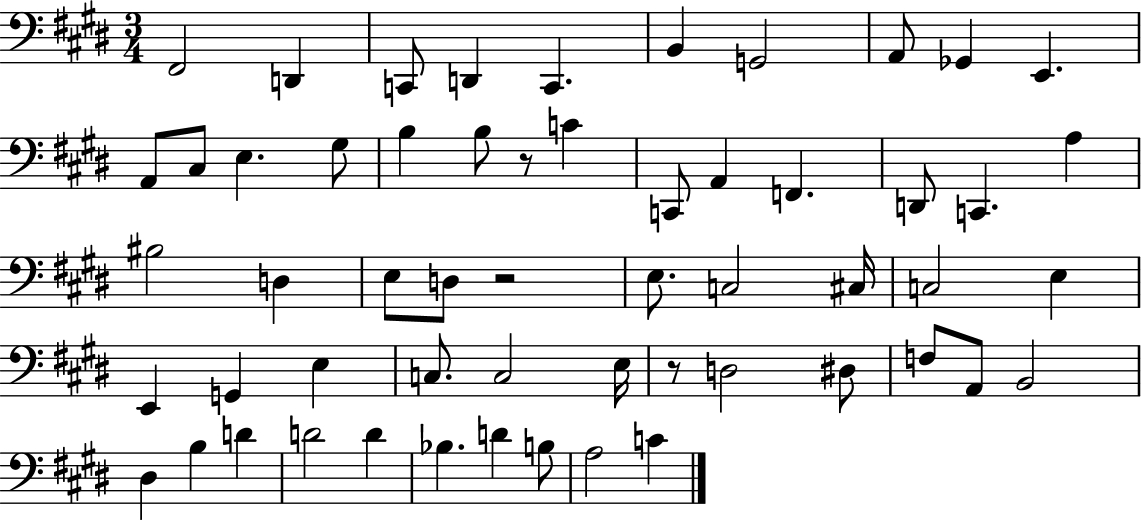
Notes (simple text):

F#2/h D2/q C2/e D2/q C2/q. B2/q G2/h A2/e Gb2/q E2/q. A2/e C#3/e E3/q. G#3/e B3/q B3/e R/e C4/q C2/e A2/q F2/q. D2/e C2/q. A3/q B#3/h D3/q E3/e D3/e R/h E3/e. C3/h C#3/s C3/h E3/q E2/q G2/q E3/q C3/e. C3/h E3/s R/e D3/h D#3/e F3/e A2/e B2/h D#3/q B3/q D4/q D4/h D4/q Bb3/q. D4/q B3/e A3/h C4/q